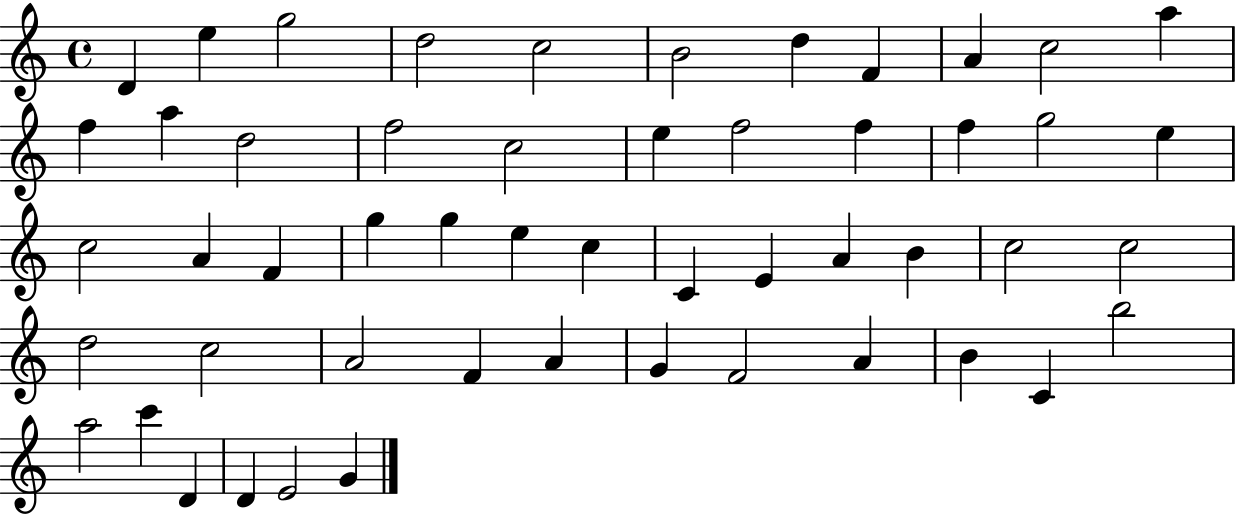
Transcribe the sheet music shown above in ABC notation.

X:1
T:
M:C
L:1/8
K:C
D2 e2 g4 | d4 c4 | B4 d2 F2 | A2 c4 a2 |
f2 a2 d4 | f4 c4 | e2 f4 f2 | f2 g4 e2 |
c4 A2 F2 | g2 g2 e2 c2 | C2 E2 A2 B2 | c4 c4 |
d4 c4 | A4 F2 A2 | G2 F4 A2 | B2 C2 b4 |
a4 c'2 D2 | D2 E4 G2 |]